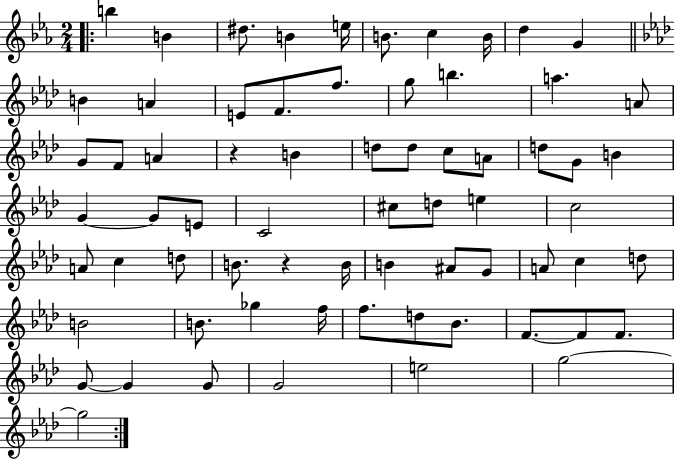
X:1
T:
M:2/4
L:1/8
K:Eb
|: =b2 =B2 | ^d3/2 =B2 =e/2 | =B3/2 c2 =B/2 | d2 G2 ||
K:Fm
=B2 =A2 | =E F3/2 f3/2 | g =b3 | =a3 =A |
G F =A2 | z2 =B2 | =d =d c =A | =d G =B2 |
G2- G =E | C4 | ^c =d =e2 | c4 |
=A c2 =d | =B3/2 z2 =B/2 | =B2 ^A G | =A c2 =d |
=B4 | =B3/2 _g2 f/2 | f3/2 =d B3/2 | F3/2- F F3/2 |
G- G2 G | G4 | =e4 | g4- |
g4 :|